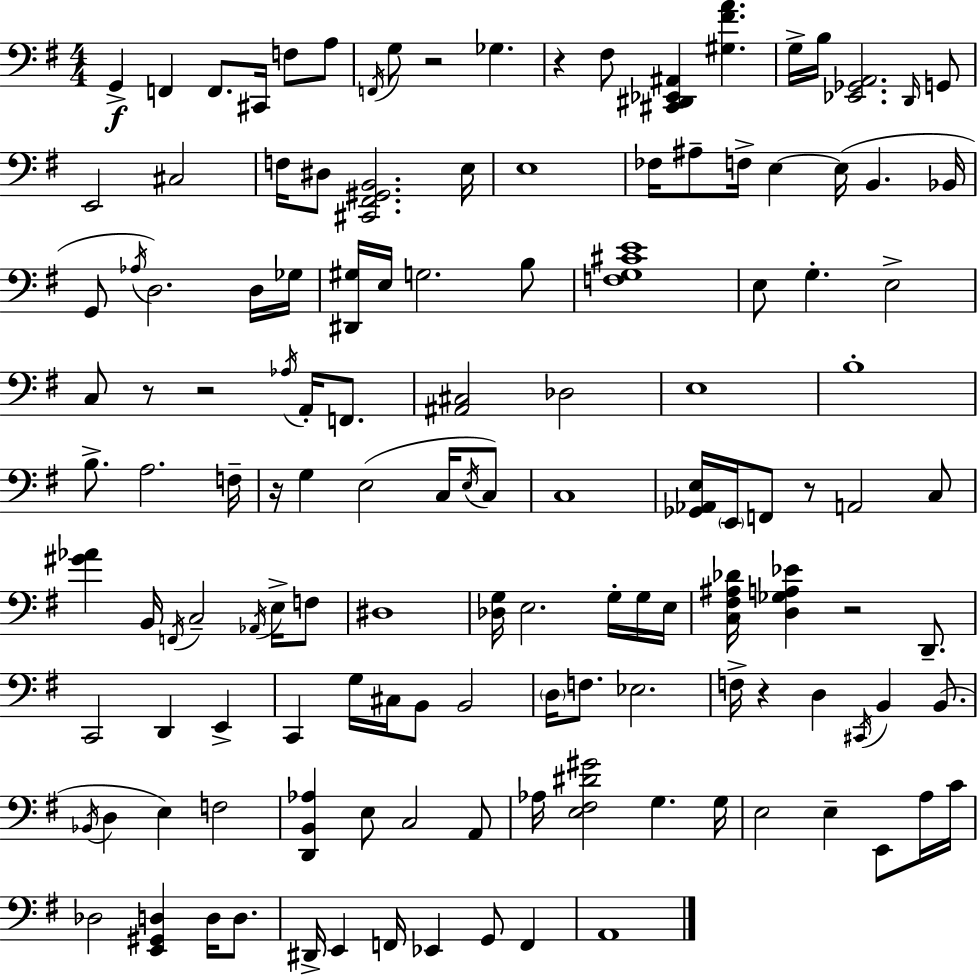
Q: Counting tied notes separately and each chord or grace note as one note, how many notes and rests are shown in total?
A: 134